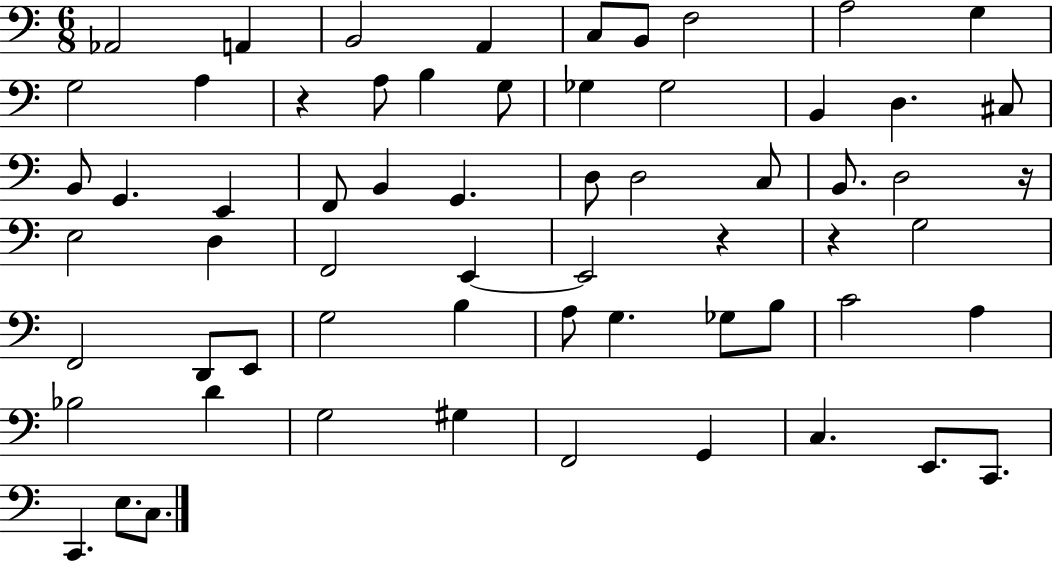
Ab2/h A2/q B2/h A2/q C3/e B2/e F3/h A3/h G3/q G3/h A3/q R/q A3/e B3/q G3/e Gb3/q Gb3/h B2/q D3/q. C#3/e B2/e G2/q. E2/q F2/e B2/q G2/q. D3/e D3/h C3/e B2/e. D3/h R/s E3/h D3/q F2/h E2/q E2/h R/q R/q G3/h F2/h D2/e E2/e G3/h B3/q A3/e G3/q. Gb3/e B3/e C4/h A3/q Bb3/h D4/q G3/h G#3/q F2/h G2/q C3/q. E2/e. C2/e. C2/q. E3/e. C3/e.